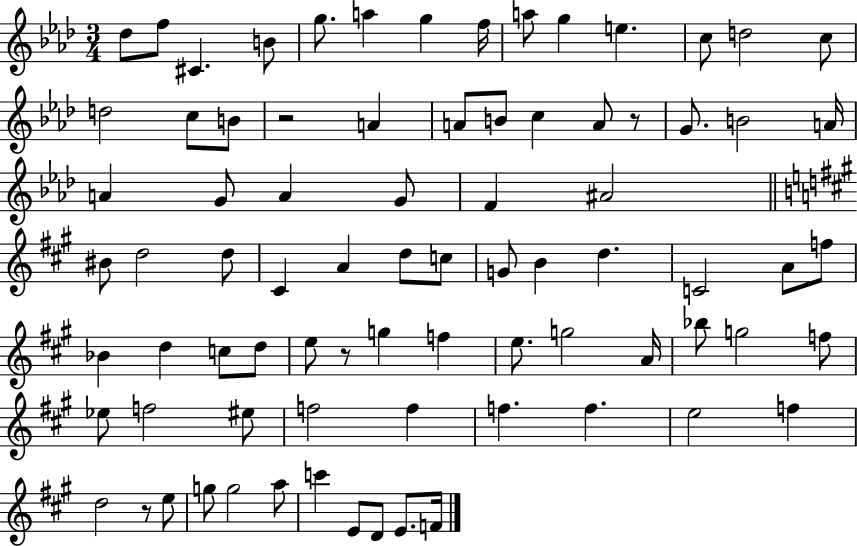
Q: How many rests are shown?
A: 4